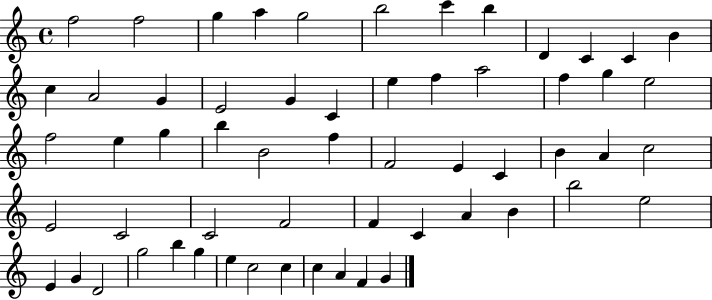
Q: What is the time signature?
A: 4/4